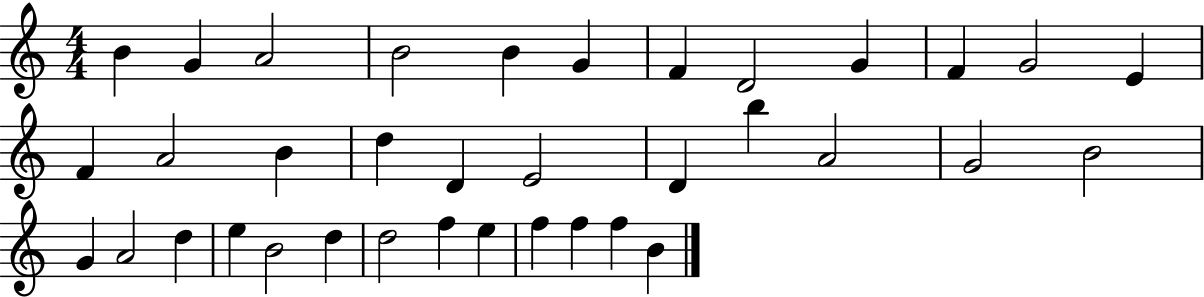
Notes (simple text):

B4/q G4/q A4/h B4/h B4/q G4/q F4/q D4/h G4/q F4/q G4/h E4/q F4/q A4/h B4/q D5/q D4/q E4/h D4/q B5/q A4/h G4/h B4/h G4/q A4/h D5/q E5/q B4/h D5/q D5/h F5/q E5/q F5/q F5/q F5/q B4/q